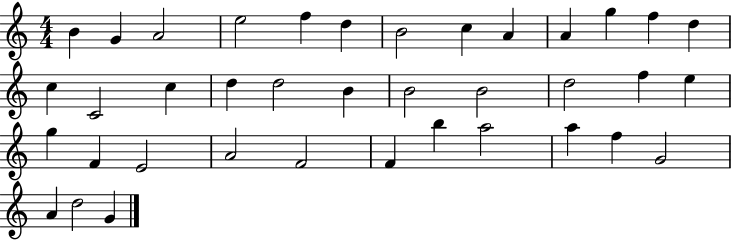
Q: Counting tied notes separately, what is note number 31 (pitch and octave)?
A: B5